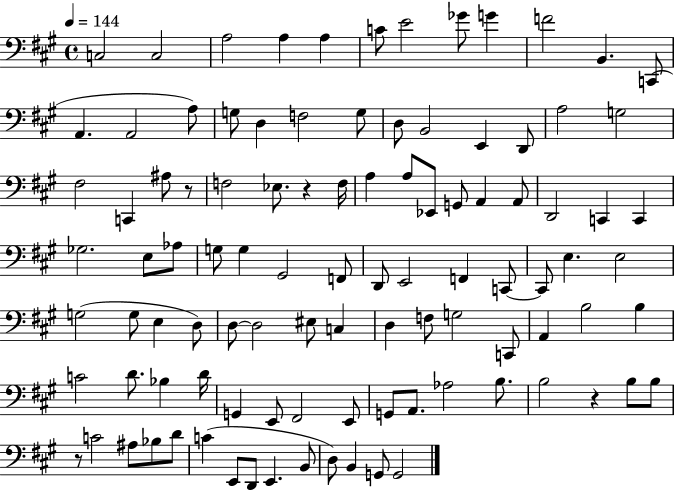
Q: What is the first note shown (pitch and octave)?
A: C3